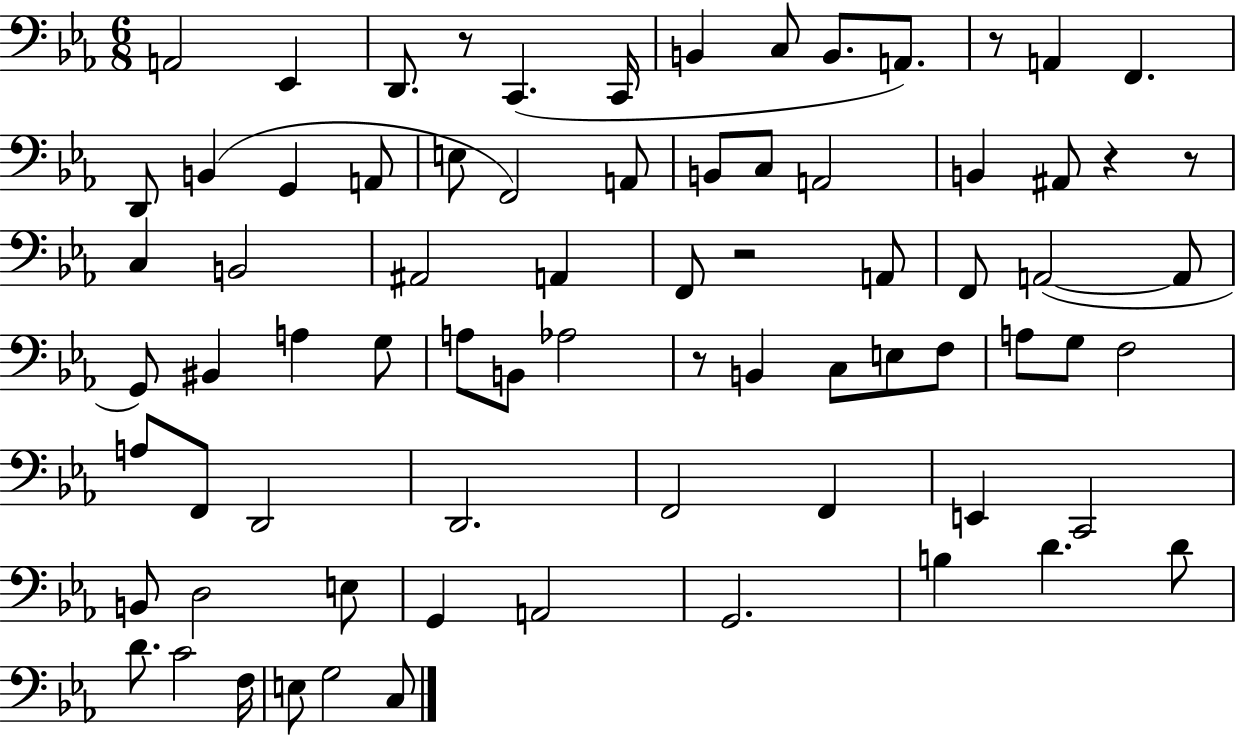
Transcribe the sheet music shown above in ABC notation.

X:1
T:
M:6/8
L:1/8
K:Eb clef=bass
=A,,4 E,,2 | D,,3/2 z (C,,3 C,,/2 | =B,,2 C, =B,,3/2 =A,,3/2) | z =A,,2 F,,3 |
D,, (=B,,2 G,,2 =A,, | =E, F,,4) =A,, | =B,, C, =A,,4 | =B,,2 ^A,, z2 z |
C,2 =B,,4 | ^A,,4 =A,,2 | F,, z4 =A,, | F,, (=A,,4- =A,, |
G,,) ^B,,2 =A,2 G, | =A, =B,, _A,4 | z =B,,2 C, =E, F, | =A, G, F,4 |
=A, F,, D,,4 | D,,6 | F,,4 F,,2 | =E,,2 C,,4 |
=B,, D,4 =E, | G,,2 =A,,4 | G,,6 | =B,2 D3 D |
D3/2 C4 F,/2 | =E, G,4 C, |]